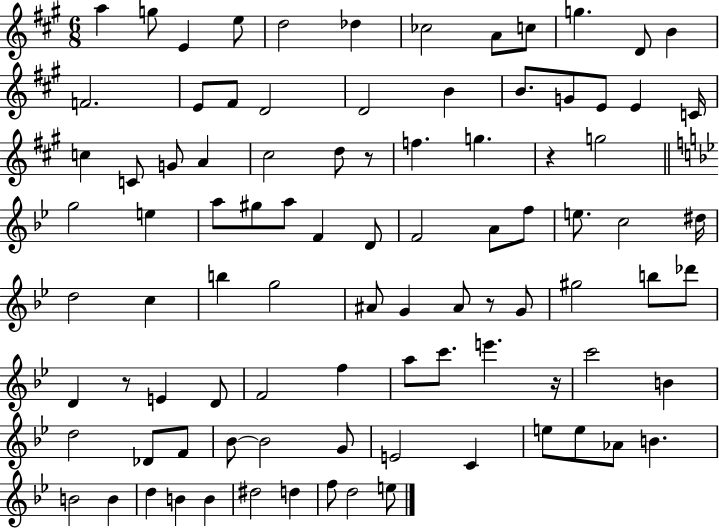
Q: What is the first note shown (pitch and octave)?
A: A5